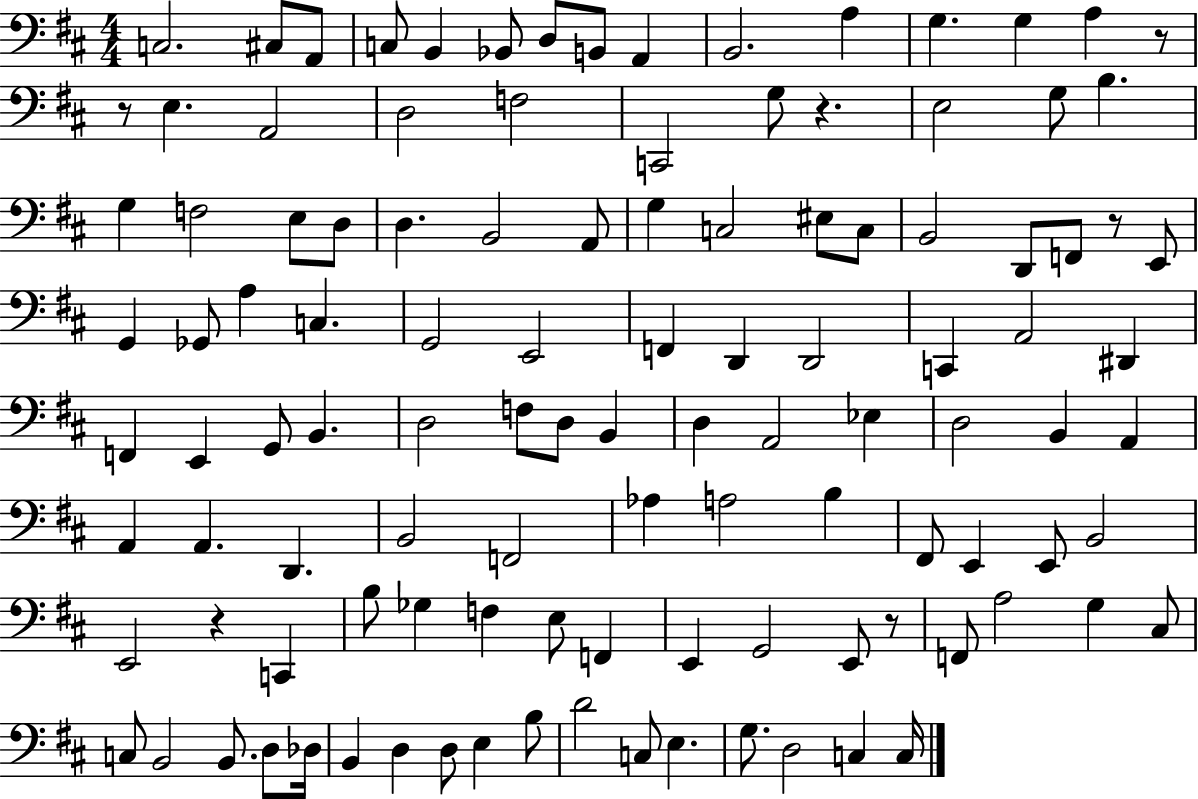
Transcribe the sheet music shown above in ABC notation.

X:1
T:
M:4/4
L:1/8
K:D clef=bass
=C,6 ^C, A,, | =C, B,,2 _B,, D, =B,, A,,2 | B,,6 A,2 | G,3 G,2 A,2 z |
z E,3 A,,4 | D,4 =F,4 | =C,,4 G, z3 | E,4 G, B,3 |
G,2 =F,4 E, D, | D,3 B,,4 A,, | G,2 =C,4 ^E, =C, | B,,4 D,, =F,, z E,, |
G,,2 _G,, A,2 =C,3 | G,,4 E,,4 | =F,,2 D,,2 D,,4 | =C,,2 A,,4 ^D,,2 |
=F,,2 E,,2 G,, B,,3 | D,4 =F, D, B,,2 | D,2 A,,4 _E,2 | D,4 B,,2 A,,2 |
A,,2 A,,3 D,,3 | B,,4 =F,,4 | _A,2 =A,4 B,2 | F,, E,,2 E,, B,,4 |
E,,4 z2 =C,,2 | B, _G,2 =F,2 E, =F,,2 | E,,2 G,,4 E,, z | =F,, A,4 G,2 C, |
=C, B,,4 B,,3/2 D, _D,/2 | B,,2 D,2 D, E,2 B, | D4 =C, E,3 | G,3/2 D,4 =C,2 =C,/2 |]